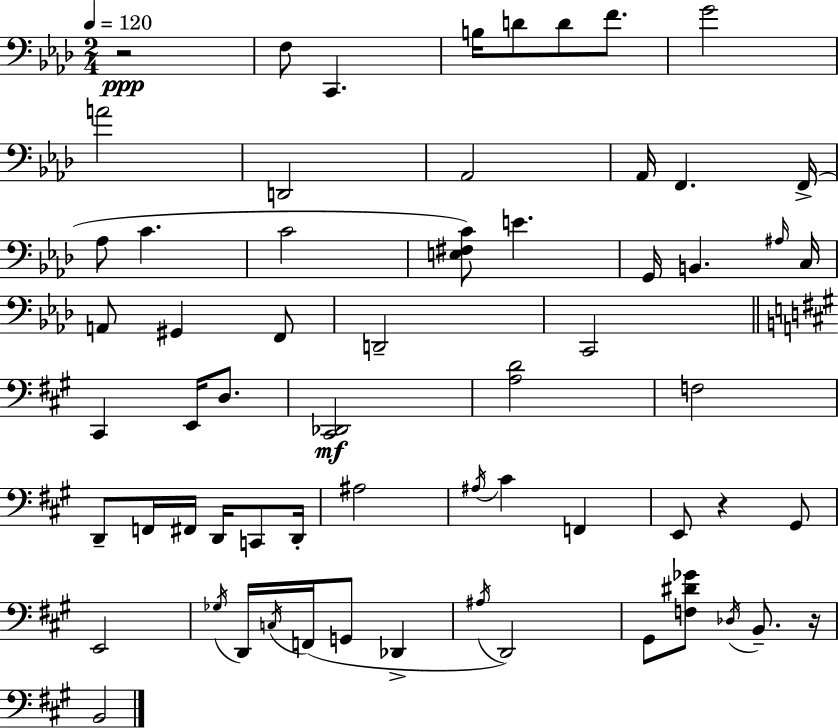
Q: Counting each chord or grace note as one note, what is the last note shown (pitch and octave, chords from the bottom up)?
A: B2